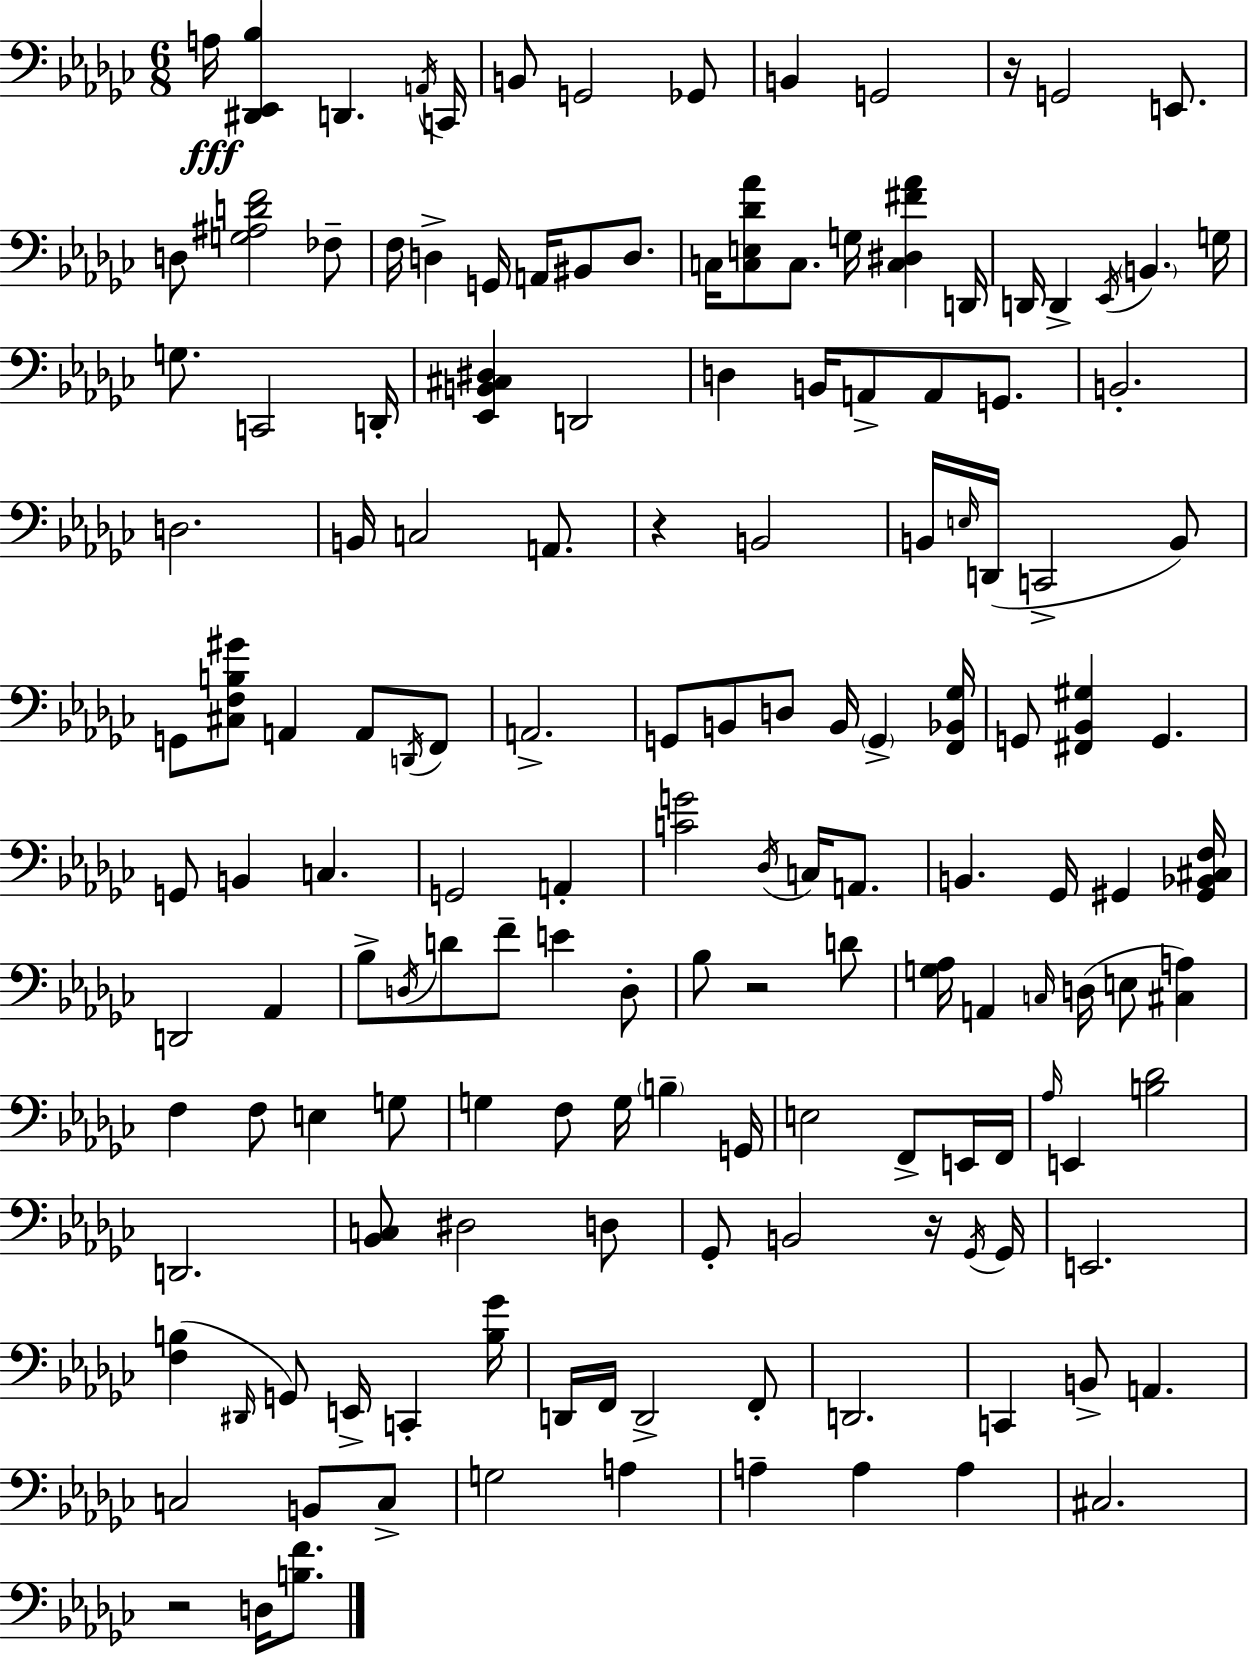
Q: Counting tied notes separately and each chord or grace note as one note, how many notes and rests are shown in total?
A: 153